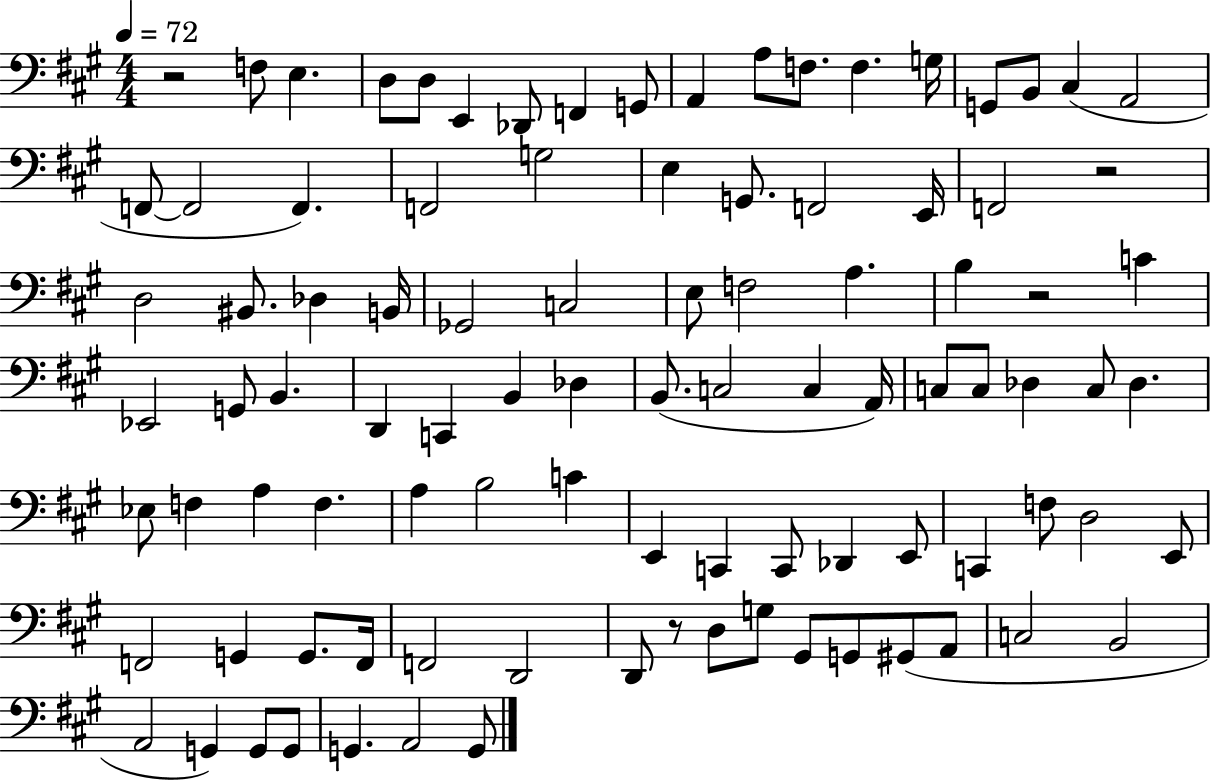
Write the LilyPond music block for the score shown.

{
  \clef bass
  \numericTimeSignature
  \time 4/4
  \key a \major
  \tempo 4 = 72
  r2 f8 e4. | d8 d8 e,4 des,8 f,4 g,8 | a,4 a8 f8. f4. g16 | g,8 b,8 cis4( a,2 | \break f,8~ f,2 f,4.) | f,2 g2 | e4 g,8. f,2 e,16 | f,2 r2 | \break d2 bis,8. des4 b,16 | ges,2 c2 | e8 f2 a4. | b4 r2 c'4 | \break ees,2 g,8 b,4. | d,4 c,4 b,4 des4 | b,8.( c2 c4 a,16) | c8 c8 des4 c8 des4. | \break ees8 f4 a4 f4. | a4 b2 c'4 | e,4 c,4 c,8 des,4 e,8 | c,4 f8 d2 e,8 | \break f,2 g,4 g,8. f,16 | f,2 d,2 | d,8 r8 d8 g8 gis,8 g,8 gis,8( a,8 | c2 b,2 | \break a,2 g,4) g,8 g,8 | g,4. a,2 g,8 | \bar "|."
}